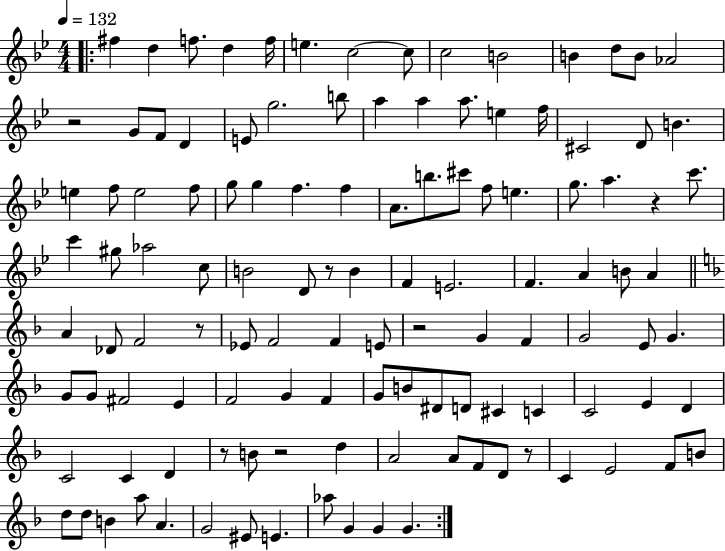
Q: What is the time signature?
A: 4/4